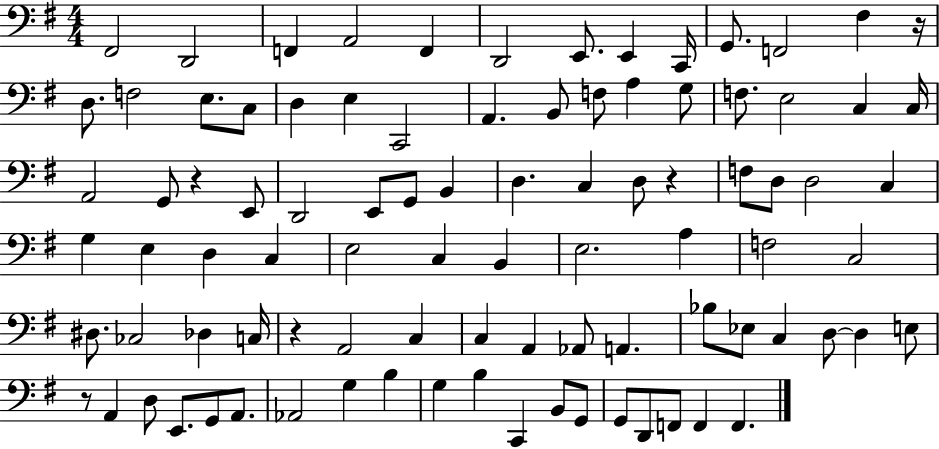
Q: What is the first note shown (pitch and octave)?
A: F#2